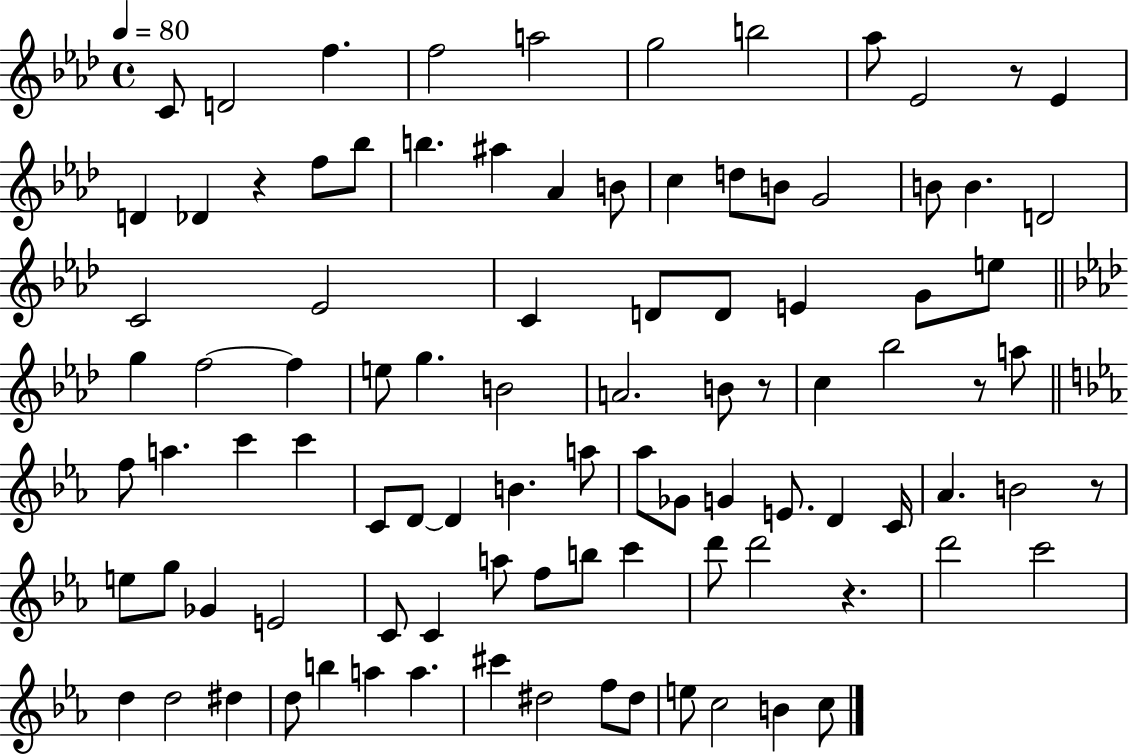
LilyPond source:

{
  \clef treble
  \time 4/4
  \defaultTimeSignature
  \key aes \major
  \tempo 4 = 80
  c'8 d'2 f''4. | f''2 a''2 | g''2 b''2 | aes''8 ees'2 r8 ees'4 | \break d'4 des'4 r4 f''8 bes''8 | b''4. ais''4 aes'4 b'8 | c''4 d''8 b'8 g'2 | b'8 b'4. d'2 | \break c'2 ees'2 | c'4 d'8 d'8 e'4 g'8 e''8 | \bar "||" \break \key aes \major g''4 f''2~ f''4 | e''8 g''4. b'2 | a'2. b'8 r8 | c''4 bes''2 r8 a''8 | \break \bar "||" \break \key ees \major f''8 a''4. c'''4 c'''4 | c'8 d'8~ d'4 b'4. a''8 | aes''8 ges'8 g'4 e'8. d'4 c'16 | aes'4. b'2 r8 | \break e''8 g''8 ges'4 e'2 | c'8 c'4 a''8 f''8 b''8 c'''4 | d'''8 d'''2 r4. | d'''2 c'''2 | \break d''4 d''2 dis''4 | d''8 b''4 a''4 a''4. | cis'''4 dis''2 f''8 dis''8 | e''8 c''2 b'4 c''8 | \break \bar "|."
}